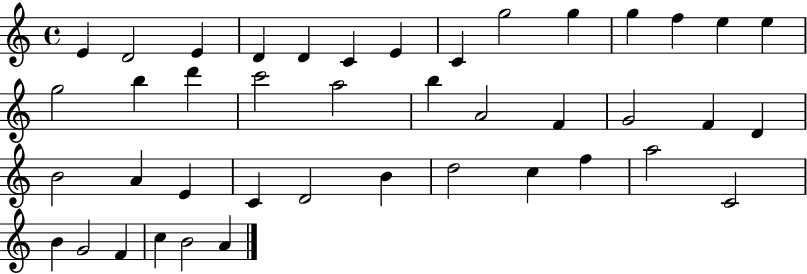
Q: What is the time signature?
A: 4/4